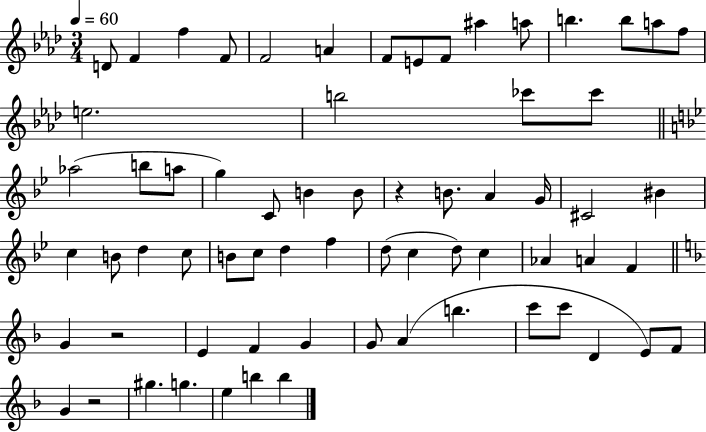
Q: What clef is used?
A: treble